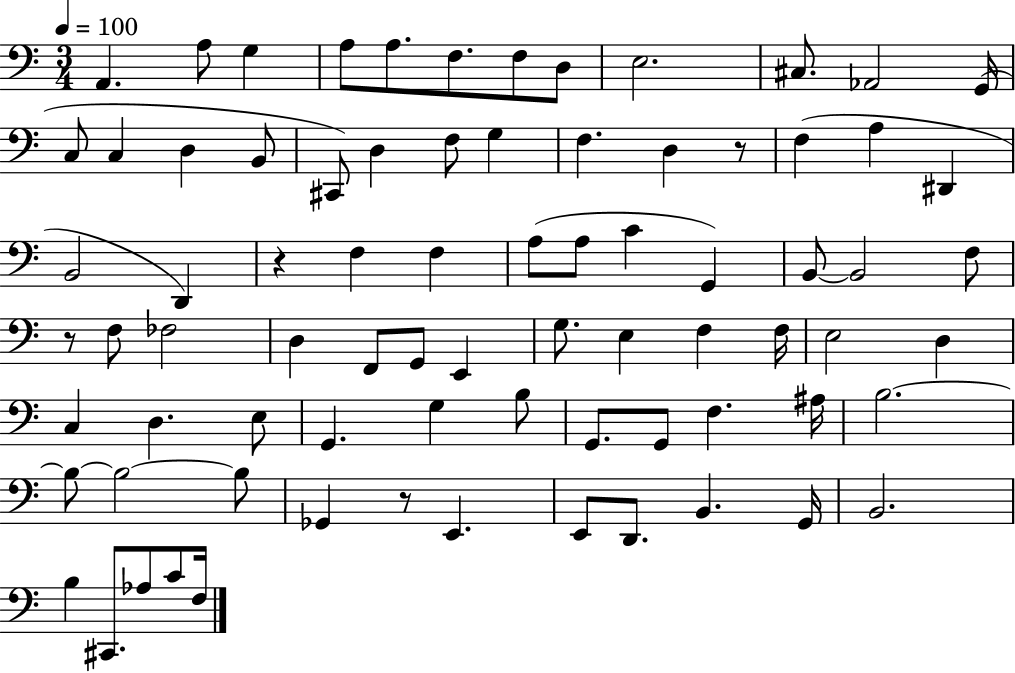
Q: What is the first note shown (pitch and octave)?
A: A2